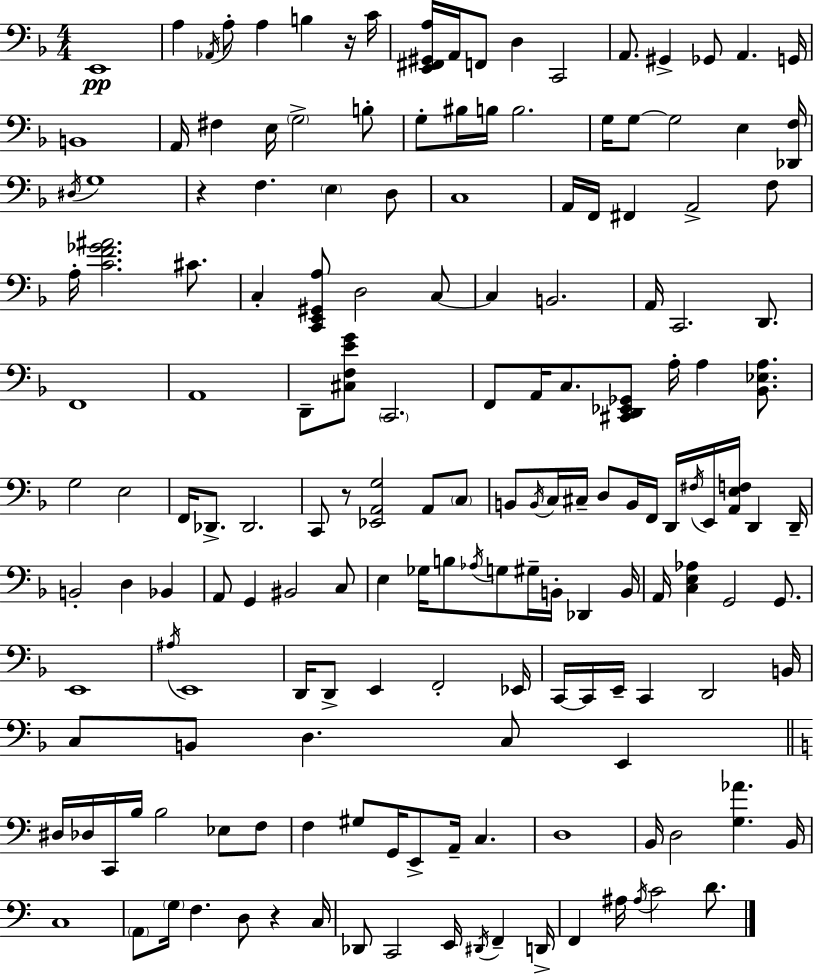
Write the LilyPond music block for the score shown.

{
  \clef bass
  \numericTimeSignature
  \time 4/4
  \key f \major
  e,1\pp | a4 \acciaccatura { aes,16 } a8-. a4 b4 r16 c'16 | <e, fis, gis, a>16 a,16 f,8 d4 c,2 | a,8. gis,4-> ges,8 a,4. g,16 | \break b,1 | a,16 fis4 e16 \parenthesize g2-> b8-. | g8-. bis16 b16 b2. | g16 g8~ g2 e4 <des, f>16 | \break \acciaccatura { dis16 } g1 | r4 f4. \parenthesize e4 d8 | c1 | a,16 f,16 fis,4 a,2-> f8 | \break a16-. <c' f' ges' ais'>2. cis'8. | c4-. <c, e, gis, a>8 d2 c8~ | c4 b,2. | a,16 c,2. d,8. | \break f,1 | a,1 | d,8-- <cis f e' g'>8 \parenthesize c,2. | f,8 a,16 c8. <cis, d, ees, ges,>8 a16-. a4 <bes, ees a>8. | \break g2 e2 | f,16 des,8.-> des,2. | c,8 r8 <ees, a, g>2 a,8 \parenthesize c8 | b,8 \acciaccatura { b,16 } c16 cis16-- d8 b,16 f,16 d,16 \acciaccatura { fis16 } e,16 <a, e f>16 d,4 d,16-- | \break b,2-. d4 bes,4 | a,8 g,4 bis,2 c8 | e4 ges16 b8 \acciaccatura { aes16 } g8 gis16-- b,16-. des,4 b,16 | a,16 <c e aes>4 g,2 g,8. | \break e,1 | \acciaccatura { ais16 } e,1 | d,16 d,8-> e,4 f,2-. ees,16 | c,16~ c,16 e,16-- c,4 d,2 b,16 | \break c8 b,8 d4. c8 e,4 | \bar "||" \break \key c \major dis16 des16 c,16 b16 b2 ees8 f8 | f4 gis8 g,16 e,8-> a,16-- c4. | d1 | b,16 d2 <g aes'>4. b,16 | \break c1 | \parenthesize a,8 \parenthesize g16 f4. d8 r4 c16 | des,8 c,2 e,16 \acciaccatura { dis,16 } f,4-- d,16-> | f,4 ais16 \acciaccatura { ais16 } c'2 d'8. | \break \bar "|."
}